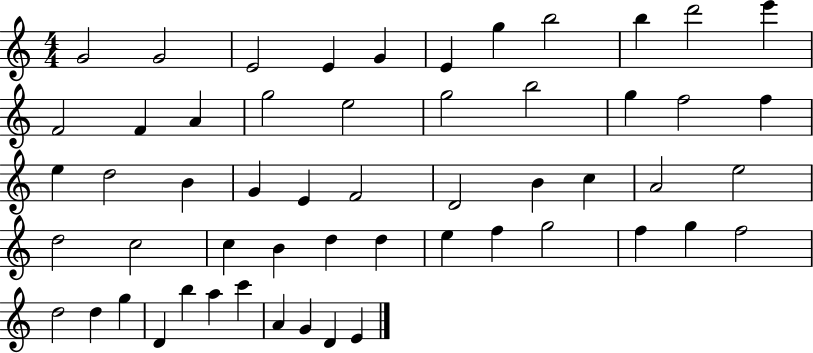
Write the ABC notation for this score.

X:1
T:
M:4/4
L:1/8
K:C
G4 G4 | E4 E2 G2 | E2 g2 b4 | b2 d'4 e'2 |
F4 F2 A2 | g4 e4 | g4 b4 | g2 f4 f2 |
e2 d4 B2 | G2 E2 F4 | D4 B2 c2 | A4 e4 |
d4 c4 | c2 B2 d2 d2 | e2 f2 g4 | f2 g2 f4 |
d4 d2 g2 | D2 b2 a2 c'2 | A2 G2 D2 E2 |]